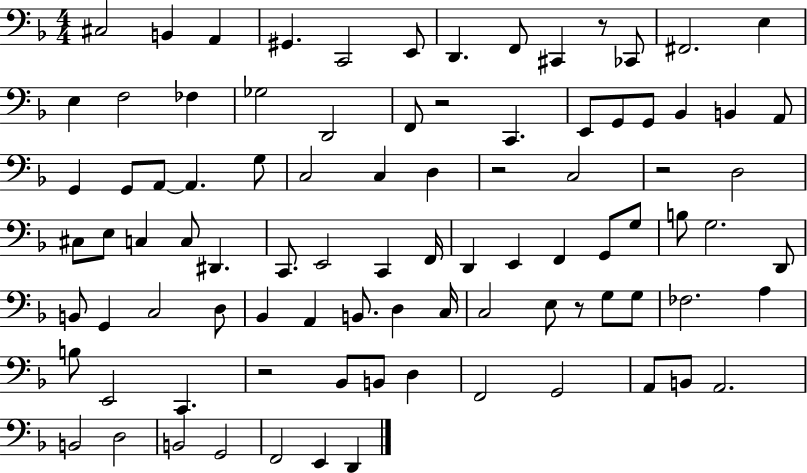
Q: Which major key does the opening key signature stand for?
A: F major